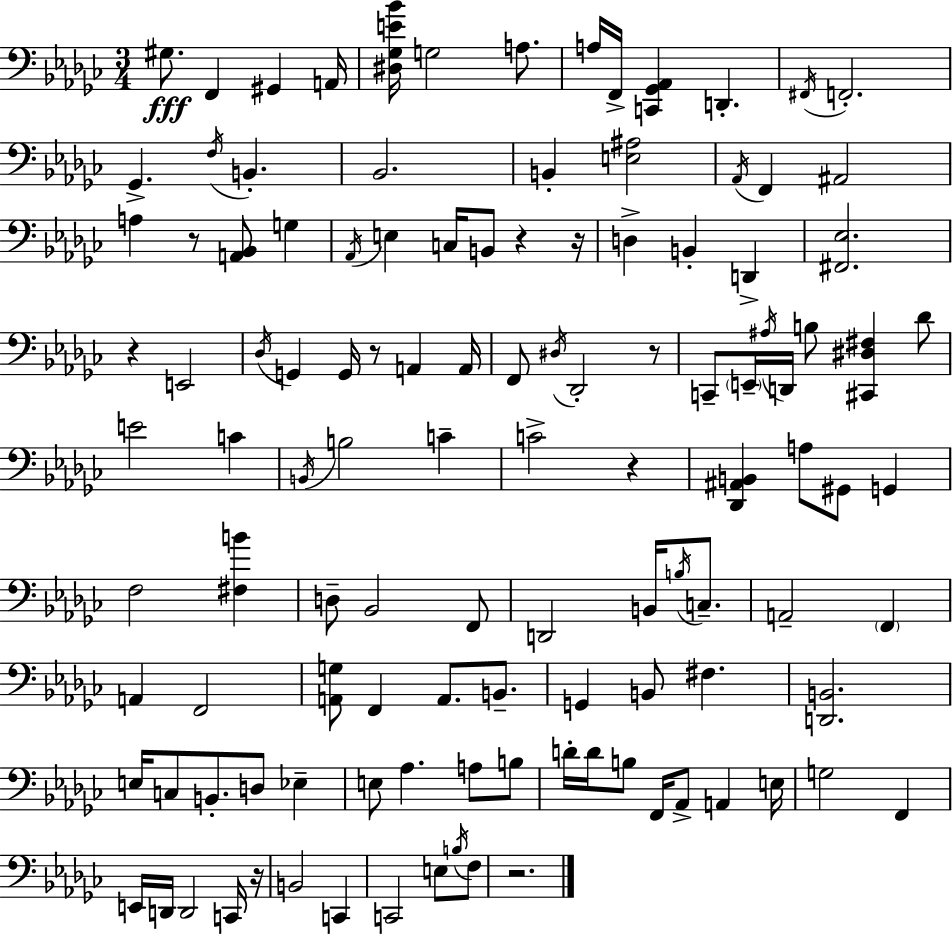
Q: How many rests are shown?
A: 9